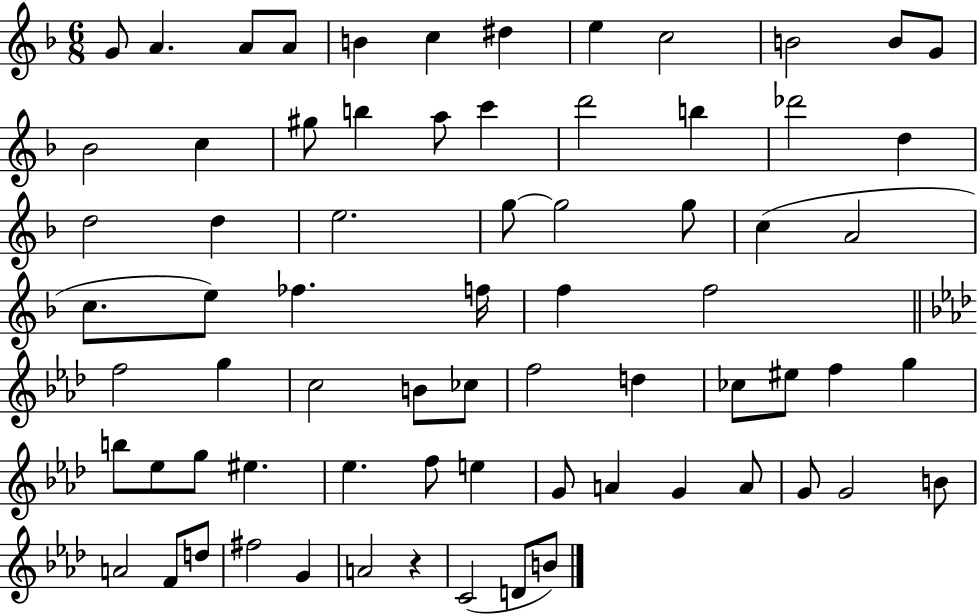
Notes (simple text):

G4/e A4/q. A4/e A4/e B4/q C5/q D#5/q E5/q C5/h B4/h B4/e G4/e Bb4/h C5/q G#5/e B5/q A5/e C6/q D6/h B5/q Db6/h D5/q D5/h D5/q E5/h. G5/e G5/h G5/e C5/q A4/h C5/e. E5/e Fb5/q. F5/s F5/q F5/h F5/h G5/q C5/h B4/e Cb5/e F5/h D5/q Cb5/e E#5/e F5/q G5/q B5/e Eb5/e G5/e E#5/q. Eb5/q. F5/e E5/q G4/e A4/q G4/q A4/e G4/e G4/h B4/e A4/h F4/e D5/e F#5/h G4/q A4/h R/q C4/h D4/e B4/e